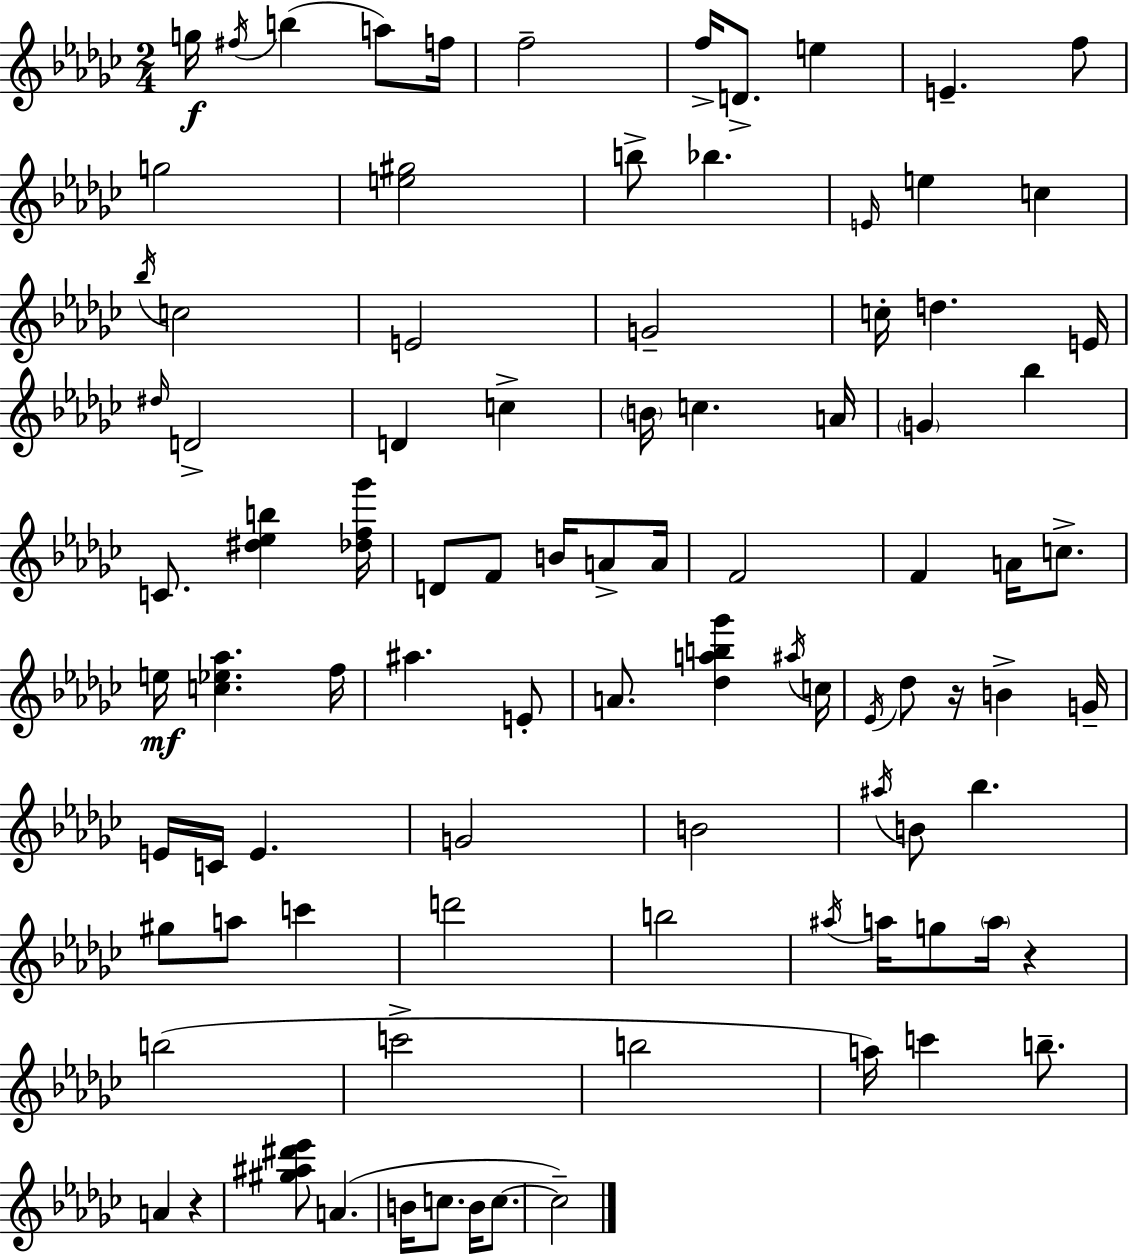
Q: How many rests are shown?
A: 3